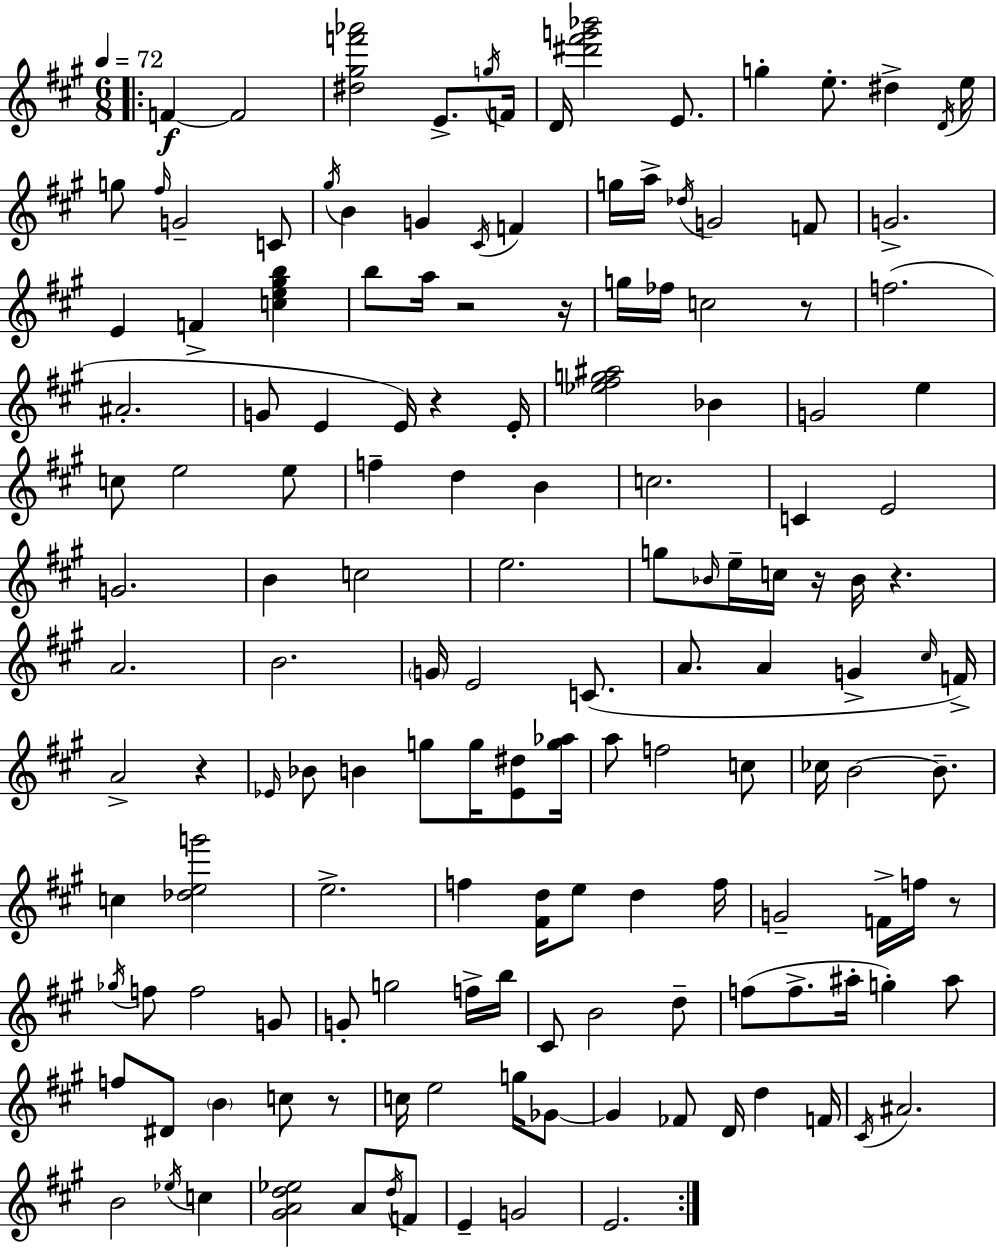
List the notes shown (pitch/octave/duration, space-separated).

F4/q F4/h [D#5,G#5,F6,Ab6]/h E4/e. {G5/s} F4/s D4/s [D#6,F#6,G6,Bb6]/h E4/e. G5/q E5/e. D#5/q {D4/s} E5/s G5/e {F#5/s} G4/h C4/e {G#5/s} B4/q G4/q {C#4/s} F4/q G5/s A5/s {Db5/s} G4/h F4/e G4/h. E4/q F4/q [C5,E5,G#5,B5]/q B5/e A5/s R/h R/s G5/s Fb5/s C5/h R/e F5/h. A#4/h. G4/e E4/q E4/s R/q E4/s [Eb5,F#5,G5,A#5]/h Bb4/q G4/h E5/q C5/e E5/h E5/e F5/q D5/q B4/q C5/h. C4/q E4/h G4/h. B4/q C5/h E5/h. G5/e {Bb4/s} E5/s C5/s R/s Bb4/s R/q. A4/h. B4/h. G4/s E4/h C4/e. A4/e. A4/q G4/q {C#5/s} F4/s A4/h R/q {Eb4/s} Bb4/e B4/q G5/e G5/s [Eb4,D#5]/e [G5,Ab5]/s A5/e F5/h C5/e Cb5/s B4/h B4/e. C5/q [Db5,E5,G6]/h E5/h. F5/q [F#4,D5]/s E5/e D5/q F5/s G4/h F4/s F5/s R/e {Gb5/s} F5/e F5/h G4/e G4/e G5/h F5/s B5/s C#4/e B4/h D5/e F5/e F5/e. A#5/s G5/q A#5/e F5/e D#4/e B4/q C5/e R/e C5/s E5/h G5/s Gb4/e Gb4/q Fb4/e D4/s D5/q F4/s {C#4/s} A#4/h. B4/h {Eb5/s} C5/q [G#4,A4,D5,Eb5]/h A4/e {D5/s} F4/e E4/q G4/h E4/h.